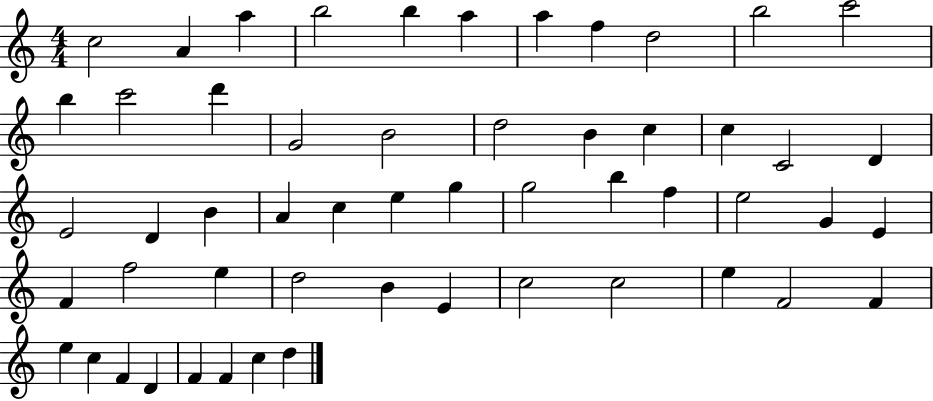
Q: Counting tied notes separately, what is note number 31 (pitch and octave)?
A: B5